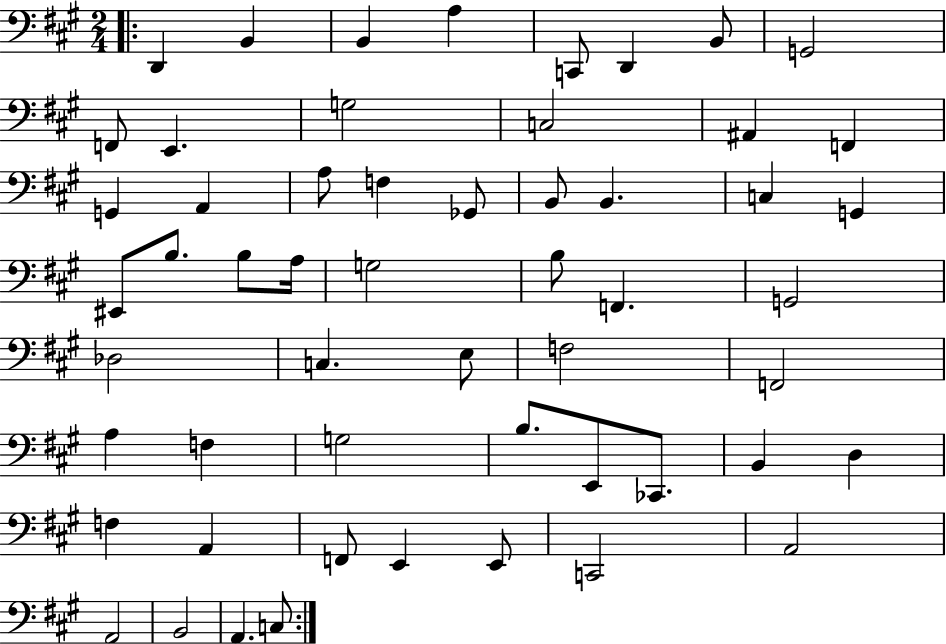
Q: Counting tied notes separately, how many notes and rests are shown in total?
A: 55